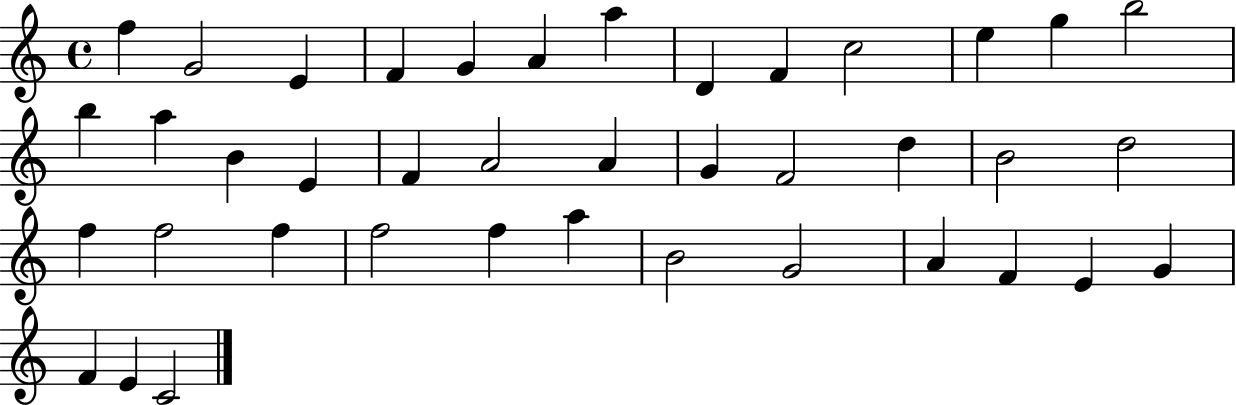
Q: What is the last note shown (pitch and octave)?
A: C4